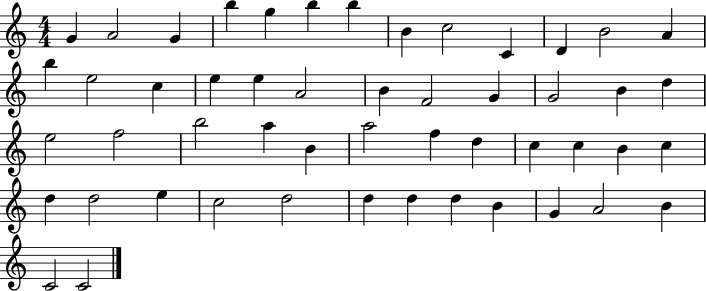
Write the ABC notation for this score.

X:1
T:
M:4/4
L:1/8
K:C
G2 A4 G2 | b2 g2 b2 b2 | B2 c4 C2 | D2 B4 A2 |
b2 e4 c2 | e2 e2 A4 | B2 F4 G2 | G4 B2 d2 |
e4 f4 | b4 a2 B2 | a4 f2 d2 | c2 c2 B2 c2 |
d2 d4 e2 | c4 d4 | d2 d2 d2 B2 | G2 A4 B2 |
C4 C4 |]